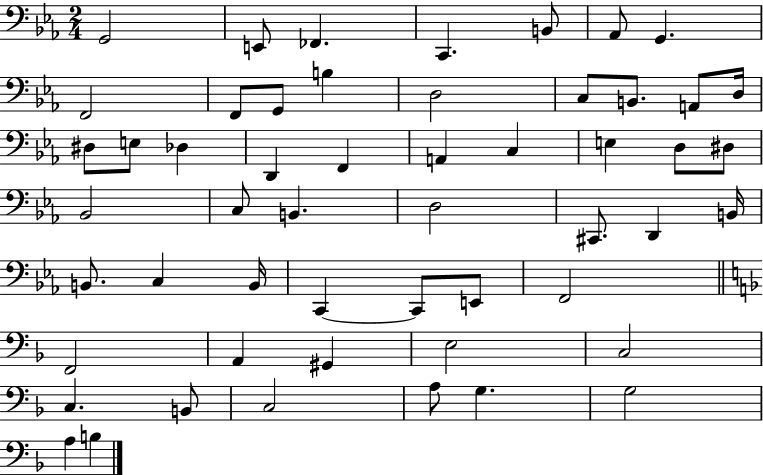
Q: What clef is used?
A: bass